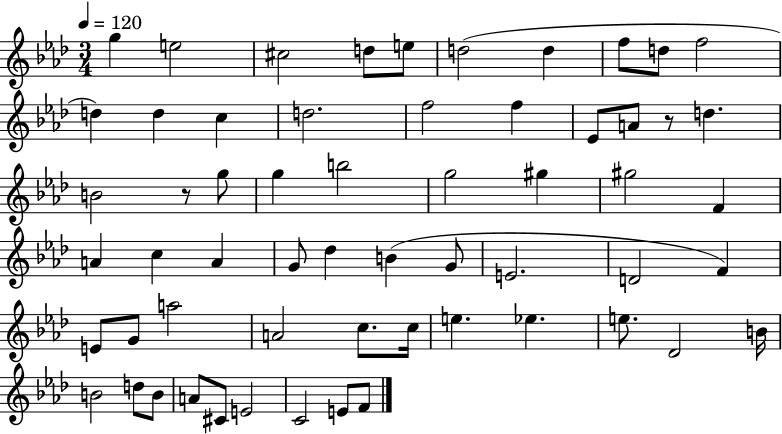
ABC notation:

X:1
T:
M:3/4
L:1/8
Q:1/4=120
K:Ab
g2 =e4 | ^c4 =d =e | (=d4 =d2 | f =d f4 |
=d2) =d2 c2 | =d6 | f4 f2 | E =A z =d3 |
=B4 z g | g2 =b4 | g4 ^g2 | ^g4 F2 |
=A2 c2 =A2 | G d2 (=B2 G | =E6 | =D4 F2) |
=E G =a4 | =A4 c3/2 c/2 | =e3 _e3 | =e3/2 D4 =B/2 |
=B4 =d =B | =A ^C =E4 | C4 =E F |]